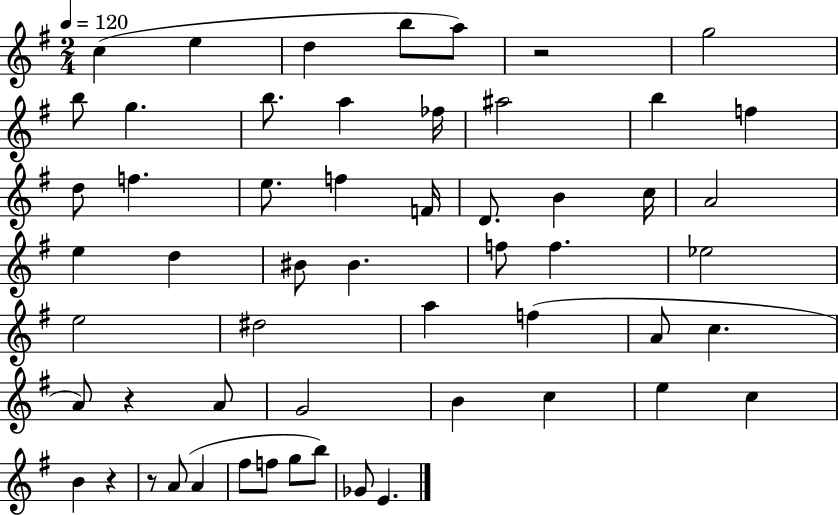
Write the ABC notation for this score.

X:1
T:
M:2/4
L:1/8
Q:1/4=120
K:G
(c2 e2 | d2 b a) | z4 | g4 |
b g3 | b3/2 a2 _f/2 | ^a4 | b2 =f2 |
d =f3 | e3/2 =f2 =F/2 | D3/2 B2 c/2 | A4 |
e2 d2 | ^B ^B3 | =f =f3 | _e4 |
e4 | ^d4 | a2 (=f2 | A c3 |
A) z2 A | G4 | B2 c2 | e2 c2 |
B2 z2 | z (A A2 | f =f g b) | _G E3 |]